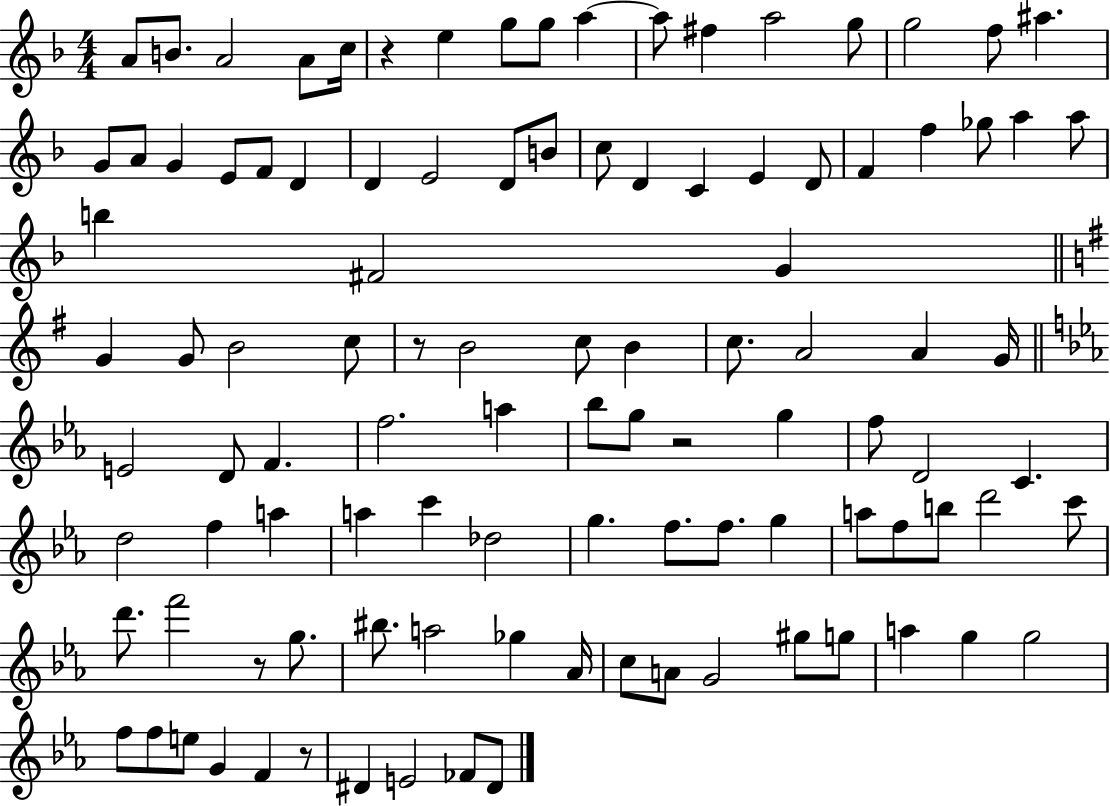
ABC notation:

X:1
T:
M:4/4
L:1/8
K:F
A =B3/2 A4 A c/2 | z2 e2 g g a2- | a ^f2 a4 g | g4 f ^a3 |
G A G2 E F D2 | D2 E4 D =B | c D2 C2 E2 D | F2 f2 _g a2 a |
=b2 ^F4 G2 ||
K:G
G2 G B4 c | z B4 c B2 | c3/2 A4 A2 G/2 ||
K:Eb
=E4 D F3 | f6 =a2 | b g z4 g2 | f D4 C3 |
d4 f2 =a2 | =a2 c'2 _d4 | g3 f3/2 f3/2 g2 | =a f =b d'4 c' |
d'3/2 f'4 z g3/2 | ^b3/2 =a4 _g2 _A/2 | c =A G4 ^g =g | =a2 g2 g4 |
f f =e G2 F2 z | ^D2 =E4 _F ^D |]